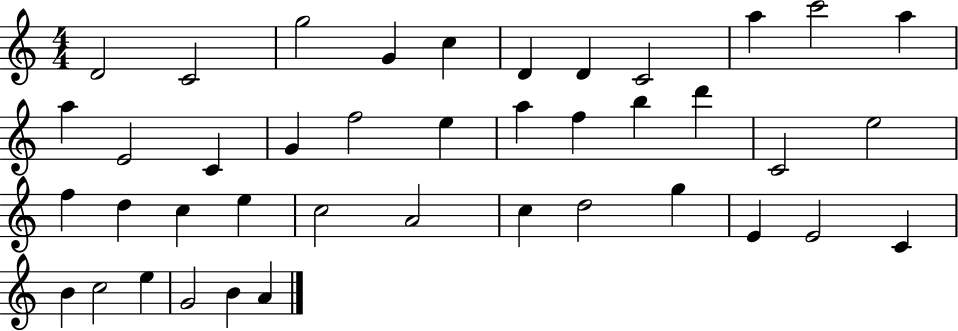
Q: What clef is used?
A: treble